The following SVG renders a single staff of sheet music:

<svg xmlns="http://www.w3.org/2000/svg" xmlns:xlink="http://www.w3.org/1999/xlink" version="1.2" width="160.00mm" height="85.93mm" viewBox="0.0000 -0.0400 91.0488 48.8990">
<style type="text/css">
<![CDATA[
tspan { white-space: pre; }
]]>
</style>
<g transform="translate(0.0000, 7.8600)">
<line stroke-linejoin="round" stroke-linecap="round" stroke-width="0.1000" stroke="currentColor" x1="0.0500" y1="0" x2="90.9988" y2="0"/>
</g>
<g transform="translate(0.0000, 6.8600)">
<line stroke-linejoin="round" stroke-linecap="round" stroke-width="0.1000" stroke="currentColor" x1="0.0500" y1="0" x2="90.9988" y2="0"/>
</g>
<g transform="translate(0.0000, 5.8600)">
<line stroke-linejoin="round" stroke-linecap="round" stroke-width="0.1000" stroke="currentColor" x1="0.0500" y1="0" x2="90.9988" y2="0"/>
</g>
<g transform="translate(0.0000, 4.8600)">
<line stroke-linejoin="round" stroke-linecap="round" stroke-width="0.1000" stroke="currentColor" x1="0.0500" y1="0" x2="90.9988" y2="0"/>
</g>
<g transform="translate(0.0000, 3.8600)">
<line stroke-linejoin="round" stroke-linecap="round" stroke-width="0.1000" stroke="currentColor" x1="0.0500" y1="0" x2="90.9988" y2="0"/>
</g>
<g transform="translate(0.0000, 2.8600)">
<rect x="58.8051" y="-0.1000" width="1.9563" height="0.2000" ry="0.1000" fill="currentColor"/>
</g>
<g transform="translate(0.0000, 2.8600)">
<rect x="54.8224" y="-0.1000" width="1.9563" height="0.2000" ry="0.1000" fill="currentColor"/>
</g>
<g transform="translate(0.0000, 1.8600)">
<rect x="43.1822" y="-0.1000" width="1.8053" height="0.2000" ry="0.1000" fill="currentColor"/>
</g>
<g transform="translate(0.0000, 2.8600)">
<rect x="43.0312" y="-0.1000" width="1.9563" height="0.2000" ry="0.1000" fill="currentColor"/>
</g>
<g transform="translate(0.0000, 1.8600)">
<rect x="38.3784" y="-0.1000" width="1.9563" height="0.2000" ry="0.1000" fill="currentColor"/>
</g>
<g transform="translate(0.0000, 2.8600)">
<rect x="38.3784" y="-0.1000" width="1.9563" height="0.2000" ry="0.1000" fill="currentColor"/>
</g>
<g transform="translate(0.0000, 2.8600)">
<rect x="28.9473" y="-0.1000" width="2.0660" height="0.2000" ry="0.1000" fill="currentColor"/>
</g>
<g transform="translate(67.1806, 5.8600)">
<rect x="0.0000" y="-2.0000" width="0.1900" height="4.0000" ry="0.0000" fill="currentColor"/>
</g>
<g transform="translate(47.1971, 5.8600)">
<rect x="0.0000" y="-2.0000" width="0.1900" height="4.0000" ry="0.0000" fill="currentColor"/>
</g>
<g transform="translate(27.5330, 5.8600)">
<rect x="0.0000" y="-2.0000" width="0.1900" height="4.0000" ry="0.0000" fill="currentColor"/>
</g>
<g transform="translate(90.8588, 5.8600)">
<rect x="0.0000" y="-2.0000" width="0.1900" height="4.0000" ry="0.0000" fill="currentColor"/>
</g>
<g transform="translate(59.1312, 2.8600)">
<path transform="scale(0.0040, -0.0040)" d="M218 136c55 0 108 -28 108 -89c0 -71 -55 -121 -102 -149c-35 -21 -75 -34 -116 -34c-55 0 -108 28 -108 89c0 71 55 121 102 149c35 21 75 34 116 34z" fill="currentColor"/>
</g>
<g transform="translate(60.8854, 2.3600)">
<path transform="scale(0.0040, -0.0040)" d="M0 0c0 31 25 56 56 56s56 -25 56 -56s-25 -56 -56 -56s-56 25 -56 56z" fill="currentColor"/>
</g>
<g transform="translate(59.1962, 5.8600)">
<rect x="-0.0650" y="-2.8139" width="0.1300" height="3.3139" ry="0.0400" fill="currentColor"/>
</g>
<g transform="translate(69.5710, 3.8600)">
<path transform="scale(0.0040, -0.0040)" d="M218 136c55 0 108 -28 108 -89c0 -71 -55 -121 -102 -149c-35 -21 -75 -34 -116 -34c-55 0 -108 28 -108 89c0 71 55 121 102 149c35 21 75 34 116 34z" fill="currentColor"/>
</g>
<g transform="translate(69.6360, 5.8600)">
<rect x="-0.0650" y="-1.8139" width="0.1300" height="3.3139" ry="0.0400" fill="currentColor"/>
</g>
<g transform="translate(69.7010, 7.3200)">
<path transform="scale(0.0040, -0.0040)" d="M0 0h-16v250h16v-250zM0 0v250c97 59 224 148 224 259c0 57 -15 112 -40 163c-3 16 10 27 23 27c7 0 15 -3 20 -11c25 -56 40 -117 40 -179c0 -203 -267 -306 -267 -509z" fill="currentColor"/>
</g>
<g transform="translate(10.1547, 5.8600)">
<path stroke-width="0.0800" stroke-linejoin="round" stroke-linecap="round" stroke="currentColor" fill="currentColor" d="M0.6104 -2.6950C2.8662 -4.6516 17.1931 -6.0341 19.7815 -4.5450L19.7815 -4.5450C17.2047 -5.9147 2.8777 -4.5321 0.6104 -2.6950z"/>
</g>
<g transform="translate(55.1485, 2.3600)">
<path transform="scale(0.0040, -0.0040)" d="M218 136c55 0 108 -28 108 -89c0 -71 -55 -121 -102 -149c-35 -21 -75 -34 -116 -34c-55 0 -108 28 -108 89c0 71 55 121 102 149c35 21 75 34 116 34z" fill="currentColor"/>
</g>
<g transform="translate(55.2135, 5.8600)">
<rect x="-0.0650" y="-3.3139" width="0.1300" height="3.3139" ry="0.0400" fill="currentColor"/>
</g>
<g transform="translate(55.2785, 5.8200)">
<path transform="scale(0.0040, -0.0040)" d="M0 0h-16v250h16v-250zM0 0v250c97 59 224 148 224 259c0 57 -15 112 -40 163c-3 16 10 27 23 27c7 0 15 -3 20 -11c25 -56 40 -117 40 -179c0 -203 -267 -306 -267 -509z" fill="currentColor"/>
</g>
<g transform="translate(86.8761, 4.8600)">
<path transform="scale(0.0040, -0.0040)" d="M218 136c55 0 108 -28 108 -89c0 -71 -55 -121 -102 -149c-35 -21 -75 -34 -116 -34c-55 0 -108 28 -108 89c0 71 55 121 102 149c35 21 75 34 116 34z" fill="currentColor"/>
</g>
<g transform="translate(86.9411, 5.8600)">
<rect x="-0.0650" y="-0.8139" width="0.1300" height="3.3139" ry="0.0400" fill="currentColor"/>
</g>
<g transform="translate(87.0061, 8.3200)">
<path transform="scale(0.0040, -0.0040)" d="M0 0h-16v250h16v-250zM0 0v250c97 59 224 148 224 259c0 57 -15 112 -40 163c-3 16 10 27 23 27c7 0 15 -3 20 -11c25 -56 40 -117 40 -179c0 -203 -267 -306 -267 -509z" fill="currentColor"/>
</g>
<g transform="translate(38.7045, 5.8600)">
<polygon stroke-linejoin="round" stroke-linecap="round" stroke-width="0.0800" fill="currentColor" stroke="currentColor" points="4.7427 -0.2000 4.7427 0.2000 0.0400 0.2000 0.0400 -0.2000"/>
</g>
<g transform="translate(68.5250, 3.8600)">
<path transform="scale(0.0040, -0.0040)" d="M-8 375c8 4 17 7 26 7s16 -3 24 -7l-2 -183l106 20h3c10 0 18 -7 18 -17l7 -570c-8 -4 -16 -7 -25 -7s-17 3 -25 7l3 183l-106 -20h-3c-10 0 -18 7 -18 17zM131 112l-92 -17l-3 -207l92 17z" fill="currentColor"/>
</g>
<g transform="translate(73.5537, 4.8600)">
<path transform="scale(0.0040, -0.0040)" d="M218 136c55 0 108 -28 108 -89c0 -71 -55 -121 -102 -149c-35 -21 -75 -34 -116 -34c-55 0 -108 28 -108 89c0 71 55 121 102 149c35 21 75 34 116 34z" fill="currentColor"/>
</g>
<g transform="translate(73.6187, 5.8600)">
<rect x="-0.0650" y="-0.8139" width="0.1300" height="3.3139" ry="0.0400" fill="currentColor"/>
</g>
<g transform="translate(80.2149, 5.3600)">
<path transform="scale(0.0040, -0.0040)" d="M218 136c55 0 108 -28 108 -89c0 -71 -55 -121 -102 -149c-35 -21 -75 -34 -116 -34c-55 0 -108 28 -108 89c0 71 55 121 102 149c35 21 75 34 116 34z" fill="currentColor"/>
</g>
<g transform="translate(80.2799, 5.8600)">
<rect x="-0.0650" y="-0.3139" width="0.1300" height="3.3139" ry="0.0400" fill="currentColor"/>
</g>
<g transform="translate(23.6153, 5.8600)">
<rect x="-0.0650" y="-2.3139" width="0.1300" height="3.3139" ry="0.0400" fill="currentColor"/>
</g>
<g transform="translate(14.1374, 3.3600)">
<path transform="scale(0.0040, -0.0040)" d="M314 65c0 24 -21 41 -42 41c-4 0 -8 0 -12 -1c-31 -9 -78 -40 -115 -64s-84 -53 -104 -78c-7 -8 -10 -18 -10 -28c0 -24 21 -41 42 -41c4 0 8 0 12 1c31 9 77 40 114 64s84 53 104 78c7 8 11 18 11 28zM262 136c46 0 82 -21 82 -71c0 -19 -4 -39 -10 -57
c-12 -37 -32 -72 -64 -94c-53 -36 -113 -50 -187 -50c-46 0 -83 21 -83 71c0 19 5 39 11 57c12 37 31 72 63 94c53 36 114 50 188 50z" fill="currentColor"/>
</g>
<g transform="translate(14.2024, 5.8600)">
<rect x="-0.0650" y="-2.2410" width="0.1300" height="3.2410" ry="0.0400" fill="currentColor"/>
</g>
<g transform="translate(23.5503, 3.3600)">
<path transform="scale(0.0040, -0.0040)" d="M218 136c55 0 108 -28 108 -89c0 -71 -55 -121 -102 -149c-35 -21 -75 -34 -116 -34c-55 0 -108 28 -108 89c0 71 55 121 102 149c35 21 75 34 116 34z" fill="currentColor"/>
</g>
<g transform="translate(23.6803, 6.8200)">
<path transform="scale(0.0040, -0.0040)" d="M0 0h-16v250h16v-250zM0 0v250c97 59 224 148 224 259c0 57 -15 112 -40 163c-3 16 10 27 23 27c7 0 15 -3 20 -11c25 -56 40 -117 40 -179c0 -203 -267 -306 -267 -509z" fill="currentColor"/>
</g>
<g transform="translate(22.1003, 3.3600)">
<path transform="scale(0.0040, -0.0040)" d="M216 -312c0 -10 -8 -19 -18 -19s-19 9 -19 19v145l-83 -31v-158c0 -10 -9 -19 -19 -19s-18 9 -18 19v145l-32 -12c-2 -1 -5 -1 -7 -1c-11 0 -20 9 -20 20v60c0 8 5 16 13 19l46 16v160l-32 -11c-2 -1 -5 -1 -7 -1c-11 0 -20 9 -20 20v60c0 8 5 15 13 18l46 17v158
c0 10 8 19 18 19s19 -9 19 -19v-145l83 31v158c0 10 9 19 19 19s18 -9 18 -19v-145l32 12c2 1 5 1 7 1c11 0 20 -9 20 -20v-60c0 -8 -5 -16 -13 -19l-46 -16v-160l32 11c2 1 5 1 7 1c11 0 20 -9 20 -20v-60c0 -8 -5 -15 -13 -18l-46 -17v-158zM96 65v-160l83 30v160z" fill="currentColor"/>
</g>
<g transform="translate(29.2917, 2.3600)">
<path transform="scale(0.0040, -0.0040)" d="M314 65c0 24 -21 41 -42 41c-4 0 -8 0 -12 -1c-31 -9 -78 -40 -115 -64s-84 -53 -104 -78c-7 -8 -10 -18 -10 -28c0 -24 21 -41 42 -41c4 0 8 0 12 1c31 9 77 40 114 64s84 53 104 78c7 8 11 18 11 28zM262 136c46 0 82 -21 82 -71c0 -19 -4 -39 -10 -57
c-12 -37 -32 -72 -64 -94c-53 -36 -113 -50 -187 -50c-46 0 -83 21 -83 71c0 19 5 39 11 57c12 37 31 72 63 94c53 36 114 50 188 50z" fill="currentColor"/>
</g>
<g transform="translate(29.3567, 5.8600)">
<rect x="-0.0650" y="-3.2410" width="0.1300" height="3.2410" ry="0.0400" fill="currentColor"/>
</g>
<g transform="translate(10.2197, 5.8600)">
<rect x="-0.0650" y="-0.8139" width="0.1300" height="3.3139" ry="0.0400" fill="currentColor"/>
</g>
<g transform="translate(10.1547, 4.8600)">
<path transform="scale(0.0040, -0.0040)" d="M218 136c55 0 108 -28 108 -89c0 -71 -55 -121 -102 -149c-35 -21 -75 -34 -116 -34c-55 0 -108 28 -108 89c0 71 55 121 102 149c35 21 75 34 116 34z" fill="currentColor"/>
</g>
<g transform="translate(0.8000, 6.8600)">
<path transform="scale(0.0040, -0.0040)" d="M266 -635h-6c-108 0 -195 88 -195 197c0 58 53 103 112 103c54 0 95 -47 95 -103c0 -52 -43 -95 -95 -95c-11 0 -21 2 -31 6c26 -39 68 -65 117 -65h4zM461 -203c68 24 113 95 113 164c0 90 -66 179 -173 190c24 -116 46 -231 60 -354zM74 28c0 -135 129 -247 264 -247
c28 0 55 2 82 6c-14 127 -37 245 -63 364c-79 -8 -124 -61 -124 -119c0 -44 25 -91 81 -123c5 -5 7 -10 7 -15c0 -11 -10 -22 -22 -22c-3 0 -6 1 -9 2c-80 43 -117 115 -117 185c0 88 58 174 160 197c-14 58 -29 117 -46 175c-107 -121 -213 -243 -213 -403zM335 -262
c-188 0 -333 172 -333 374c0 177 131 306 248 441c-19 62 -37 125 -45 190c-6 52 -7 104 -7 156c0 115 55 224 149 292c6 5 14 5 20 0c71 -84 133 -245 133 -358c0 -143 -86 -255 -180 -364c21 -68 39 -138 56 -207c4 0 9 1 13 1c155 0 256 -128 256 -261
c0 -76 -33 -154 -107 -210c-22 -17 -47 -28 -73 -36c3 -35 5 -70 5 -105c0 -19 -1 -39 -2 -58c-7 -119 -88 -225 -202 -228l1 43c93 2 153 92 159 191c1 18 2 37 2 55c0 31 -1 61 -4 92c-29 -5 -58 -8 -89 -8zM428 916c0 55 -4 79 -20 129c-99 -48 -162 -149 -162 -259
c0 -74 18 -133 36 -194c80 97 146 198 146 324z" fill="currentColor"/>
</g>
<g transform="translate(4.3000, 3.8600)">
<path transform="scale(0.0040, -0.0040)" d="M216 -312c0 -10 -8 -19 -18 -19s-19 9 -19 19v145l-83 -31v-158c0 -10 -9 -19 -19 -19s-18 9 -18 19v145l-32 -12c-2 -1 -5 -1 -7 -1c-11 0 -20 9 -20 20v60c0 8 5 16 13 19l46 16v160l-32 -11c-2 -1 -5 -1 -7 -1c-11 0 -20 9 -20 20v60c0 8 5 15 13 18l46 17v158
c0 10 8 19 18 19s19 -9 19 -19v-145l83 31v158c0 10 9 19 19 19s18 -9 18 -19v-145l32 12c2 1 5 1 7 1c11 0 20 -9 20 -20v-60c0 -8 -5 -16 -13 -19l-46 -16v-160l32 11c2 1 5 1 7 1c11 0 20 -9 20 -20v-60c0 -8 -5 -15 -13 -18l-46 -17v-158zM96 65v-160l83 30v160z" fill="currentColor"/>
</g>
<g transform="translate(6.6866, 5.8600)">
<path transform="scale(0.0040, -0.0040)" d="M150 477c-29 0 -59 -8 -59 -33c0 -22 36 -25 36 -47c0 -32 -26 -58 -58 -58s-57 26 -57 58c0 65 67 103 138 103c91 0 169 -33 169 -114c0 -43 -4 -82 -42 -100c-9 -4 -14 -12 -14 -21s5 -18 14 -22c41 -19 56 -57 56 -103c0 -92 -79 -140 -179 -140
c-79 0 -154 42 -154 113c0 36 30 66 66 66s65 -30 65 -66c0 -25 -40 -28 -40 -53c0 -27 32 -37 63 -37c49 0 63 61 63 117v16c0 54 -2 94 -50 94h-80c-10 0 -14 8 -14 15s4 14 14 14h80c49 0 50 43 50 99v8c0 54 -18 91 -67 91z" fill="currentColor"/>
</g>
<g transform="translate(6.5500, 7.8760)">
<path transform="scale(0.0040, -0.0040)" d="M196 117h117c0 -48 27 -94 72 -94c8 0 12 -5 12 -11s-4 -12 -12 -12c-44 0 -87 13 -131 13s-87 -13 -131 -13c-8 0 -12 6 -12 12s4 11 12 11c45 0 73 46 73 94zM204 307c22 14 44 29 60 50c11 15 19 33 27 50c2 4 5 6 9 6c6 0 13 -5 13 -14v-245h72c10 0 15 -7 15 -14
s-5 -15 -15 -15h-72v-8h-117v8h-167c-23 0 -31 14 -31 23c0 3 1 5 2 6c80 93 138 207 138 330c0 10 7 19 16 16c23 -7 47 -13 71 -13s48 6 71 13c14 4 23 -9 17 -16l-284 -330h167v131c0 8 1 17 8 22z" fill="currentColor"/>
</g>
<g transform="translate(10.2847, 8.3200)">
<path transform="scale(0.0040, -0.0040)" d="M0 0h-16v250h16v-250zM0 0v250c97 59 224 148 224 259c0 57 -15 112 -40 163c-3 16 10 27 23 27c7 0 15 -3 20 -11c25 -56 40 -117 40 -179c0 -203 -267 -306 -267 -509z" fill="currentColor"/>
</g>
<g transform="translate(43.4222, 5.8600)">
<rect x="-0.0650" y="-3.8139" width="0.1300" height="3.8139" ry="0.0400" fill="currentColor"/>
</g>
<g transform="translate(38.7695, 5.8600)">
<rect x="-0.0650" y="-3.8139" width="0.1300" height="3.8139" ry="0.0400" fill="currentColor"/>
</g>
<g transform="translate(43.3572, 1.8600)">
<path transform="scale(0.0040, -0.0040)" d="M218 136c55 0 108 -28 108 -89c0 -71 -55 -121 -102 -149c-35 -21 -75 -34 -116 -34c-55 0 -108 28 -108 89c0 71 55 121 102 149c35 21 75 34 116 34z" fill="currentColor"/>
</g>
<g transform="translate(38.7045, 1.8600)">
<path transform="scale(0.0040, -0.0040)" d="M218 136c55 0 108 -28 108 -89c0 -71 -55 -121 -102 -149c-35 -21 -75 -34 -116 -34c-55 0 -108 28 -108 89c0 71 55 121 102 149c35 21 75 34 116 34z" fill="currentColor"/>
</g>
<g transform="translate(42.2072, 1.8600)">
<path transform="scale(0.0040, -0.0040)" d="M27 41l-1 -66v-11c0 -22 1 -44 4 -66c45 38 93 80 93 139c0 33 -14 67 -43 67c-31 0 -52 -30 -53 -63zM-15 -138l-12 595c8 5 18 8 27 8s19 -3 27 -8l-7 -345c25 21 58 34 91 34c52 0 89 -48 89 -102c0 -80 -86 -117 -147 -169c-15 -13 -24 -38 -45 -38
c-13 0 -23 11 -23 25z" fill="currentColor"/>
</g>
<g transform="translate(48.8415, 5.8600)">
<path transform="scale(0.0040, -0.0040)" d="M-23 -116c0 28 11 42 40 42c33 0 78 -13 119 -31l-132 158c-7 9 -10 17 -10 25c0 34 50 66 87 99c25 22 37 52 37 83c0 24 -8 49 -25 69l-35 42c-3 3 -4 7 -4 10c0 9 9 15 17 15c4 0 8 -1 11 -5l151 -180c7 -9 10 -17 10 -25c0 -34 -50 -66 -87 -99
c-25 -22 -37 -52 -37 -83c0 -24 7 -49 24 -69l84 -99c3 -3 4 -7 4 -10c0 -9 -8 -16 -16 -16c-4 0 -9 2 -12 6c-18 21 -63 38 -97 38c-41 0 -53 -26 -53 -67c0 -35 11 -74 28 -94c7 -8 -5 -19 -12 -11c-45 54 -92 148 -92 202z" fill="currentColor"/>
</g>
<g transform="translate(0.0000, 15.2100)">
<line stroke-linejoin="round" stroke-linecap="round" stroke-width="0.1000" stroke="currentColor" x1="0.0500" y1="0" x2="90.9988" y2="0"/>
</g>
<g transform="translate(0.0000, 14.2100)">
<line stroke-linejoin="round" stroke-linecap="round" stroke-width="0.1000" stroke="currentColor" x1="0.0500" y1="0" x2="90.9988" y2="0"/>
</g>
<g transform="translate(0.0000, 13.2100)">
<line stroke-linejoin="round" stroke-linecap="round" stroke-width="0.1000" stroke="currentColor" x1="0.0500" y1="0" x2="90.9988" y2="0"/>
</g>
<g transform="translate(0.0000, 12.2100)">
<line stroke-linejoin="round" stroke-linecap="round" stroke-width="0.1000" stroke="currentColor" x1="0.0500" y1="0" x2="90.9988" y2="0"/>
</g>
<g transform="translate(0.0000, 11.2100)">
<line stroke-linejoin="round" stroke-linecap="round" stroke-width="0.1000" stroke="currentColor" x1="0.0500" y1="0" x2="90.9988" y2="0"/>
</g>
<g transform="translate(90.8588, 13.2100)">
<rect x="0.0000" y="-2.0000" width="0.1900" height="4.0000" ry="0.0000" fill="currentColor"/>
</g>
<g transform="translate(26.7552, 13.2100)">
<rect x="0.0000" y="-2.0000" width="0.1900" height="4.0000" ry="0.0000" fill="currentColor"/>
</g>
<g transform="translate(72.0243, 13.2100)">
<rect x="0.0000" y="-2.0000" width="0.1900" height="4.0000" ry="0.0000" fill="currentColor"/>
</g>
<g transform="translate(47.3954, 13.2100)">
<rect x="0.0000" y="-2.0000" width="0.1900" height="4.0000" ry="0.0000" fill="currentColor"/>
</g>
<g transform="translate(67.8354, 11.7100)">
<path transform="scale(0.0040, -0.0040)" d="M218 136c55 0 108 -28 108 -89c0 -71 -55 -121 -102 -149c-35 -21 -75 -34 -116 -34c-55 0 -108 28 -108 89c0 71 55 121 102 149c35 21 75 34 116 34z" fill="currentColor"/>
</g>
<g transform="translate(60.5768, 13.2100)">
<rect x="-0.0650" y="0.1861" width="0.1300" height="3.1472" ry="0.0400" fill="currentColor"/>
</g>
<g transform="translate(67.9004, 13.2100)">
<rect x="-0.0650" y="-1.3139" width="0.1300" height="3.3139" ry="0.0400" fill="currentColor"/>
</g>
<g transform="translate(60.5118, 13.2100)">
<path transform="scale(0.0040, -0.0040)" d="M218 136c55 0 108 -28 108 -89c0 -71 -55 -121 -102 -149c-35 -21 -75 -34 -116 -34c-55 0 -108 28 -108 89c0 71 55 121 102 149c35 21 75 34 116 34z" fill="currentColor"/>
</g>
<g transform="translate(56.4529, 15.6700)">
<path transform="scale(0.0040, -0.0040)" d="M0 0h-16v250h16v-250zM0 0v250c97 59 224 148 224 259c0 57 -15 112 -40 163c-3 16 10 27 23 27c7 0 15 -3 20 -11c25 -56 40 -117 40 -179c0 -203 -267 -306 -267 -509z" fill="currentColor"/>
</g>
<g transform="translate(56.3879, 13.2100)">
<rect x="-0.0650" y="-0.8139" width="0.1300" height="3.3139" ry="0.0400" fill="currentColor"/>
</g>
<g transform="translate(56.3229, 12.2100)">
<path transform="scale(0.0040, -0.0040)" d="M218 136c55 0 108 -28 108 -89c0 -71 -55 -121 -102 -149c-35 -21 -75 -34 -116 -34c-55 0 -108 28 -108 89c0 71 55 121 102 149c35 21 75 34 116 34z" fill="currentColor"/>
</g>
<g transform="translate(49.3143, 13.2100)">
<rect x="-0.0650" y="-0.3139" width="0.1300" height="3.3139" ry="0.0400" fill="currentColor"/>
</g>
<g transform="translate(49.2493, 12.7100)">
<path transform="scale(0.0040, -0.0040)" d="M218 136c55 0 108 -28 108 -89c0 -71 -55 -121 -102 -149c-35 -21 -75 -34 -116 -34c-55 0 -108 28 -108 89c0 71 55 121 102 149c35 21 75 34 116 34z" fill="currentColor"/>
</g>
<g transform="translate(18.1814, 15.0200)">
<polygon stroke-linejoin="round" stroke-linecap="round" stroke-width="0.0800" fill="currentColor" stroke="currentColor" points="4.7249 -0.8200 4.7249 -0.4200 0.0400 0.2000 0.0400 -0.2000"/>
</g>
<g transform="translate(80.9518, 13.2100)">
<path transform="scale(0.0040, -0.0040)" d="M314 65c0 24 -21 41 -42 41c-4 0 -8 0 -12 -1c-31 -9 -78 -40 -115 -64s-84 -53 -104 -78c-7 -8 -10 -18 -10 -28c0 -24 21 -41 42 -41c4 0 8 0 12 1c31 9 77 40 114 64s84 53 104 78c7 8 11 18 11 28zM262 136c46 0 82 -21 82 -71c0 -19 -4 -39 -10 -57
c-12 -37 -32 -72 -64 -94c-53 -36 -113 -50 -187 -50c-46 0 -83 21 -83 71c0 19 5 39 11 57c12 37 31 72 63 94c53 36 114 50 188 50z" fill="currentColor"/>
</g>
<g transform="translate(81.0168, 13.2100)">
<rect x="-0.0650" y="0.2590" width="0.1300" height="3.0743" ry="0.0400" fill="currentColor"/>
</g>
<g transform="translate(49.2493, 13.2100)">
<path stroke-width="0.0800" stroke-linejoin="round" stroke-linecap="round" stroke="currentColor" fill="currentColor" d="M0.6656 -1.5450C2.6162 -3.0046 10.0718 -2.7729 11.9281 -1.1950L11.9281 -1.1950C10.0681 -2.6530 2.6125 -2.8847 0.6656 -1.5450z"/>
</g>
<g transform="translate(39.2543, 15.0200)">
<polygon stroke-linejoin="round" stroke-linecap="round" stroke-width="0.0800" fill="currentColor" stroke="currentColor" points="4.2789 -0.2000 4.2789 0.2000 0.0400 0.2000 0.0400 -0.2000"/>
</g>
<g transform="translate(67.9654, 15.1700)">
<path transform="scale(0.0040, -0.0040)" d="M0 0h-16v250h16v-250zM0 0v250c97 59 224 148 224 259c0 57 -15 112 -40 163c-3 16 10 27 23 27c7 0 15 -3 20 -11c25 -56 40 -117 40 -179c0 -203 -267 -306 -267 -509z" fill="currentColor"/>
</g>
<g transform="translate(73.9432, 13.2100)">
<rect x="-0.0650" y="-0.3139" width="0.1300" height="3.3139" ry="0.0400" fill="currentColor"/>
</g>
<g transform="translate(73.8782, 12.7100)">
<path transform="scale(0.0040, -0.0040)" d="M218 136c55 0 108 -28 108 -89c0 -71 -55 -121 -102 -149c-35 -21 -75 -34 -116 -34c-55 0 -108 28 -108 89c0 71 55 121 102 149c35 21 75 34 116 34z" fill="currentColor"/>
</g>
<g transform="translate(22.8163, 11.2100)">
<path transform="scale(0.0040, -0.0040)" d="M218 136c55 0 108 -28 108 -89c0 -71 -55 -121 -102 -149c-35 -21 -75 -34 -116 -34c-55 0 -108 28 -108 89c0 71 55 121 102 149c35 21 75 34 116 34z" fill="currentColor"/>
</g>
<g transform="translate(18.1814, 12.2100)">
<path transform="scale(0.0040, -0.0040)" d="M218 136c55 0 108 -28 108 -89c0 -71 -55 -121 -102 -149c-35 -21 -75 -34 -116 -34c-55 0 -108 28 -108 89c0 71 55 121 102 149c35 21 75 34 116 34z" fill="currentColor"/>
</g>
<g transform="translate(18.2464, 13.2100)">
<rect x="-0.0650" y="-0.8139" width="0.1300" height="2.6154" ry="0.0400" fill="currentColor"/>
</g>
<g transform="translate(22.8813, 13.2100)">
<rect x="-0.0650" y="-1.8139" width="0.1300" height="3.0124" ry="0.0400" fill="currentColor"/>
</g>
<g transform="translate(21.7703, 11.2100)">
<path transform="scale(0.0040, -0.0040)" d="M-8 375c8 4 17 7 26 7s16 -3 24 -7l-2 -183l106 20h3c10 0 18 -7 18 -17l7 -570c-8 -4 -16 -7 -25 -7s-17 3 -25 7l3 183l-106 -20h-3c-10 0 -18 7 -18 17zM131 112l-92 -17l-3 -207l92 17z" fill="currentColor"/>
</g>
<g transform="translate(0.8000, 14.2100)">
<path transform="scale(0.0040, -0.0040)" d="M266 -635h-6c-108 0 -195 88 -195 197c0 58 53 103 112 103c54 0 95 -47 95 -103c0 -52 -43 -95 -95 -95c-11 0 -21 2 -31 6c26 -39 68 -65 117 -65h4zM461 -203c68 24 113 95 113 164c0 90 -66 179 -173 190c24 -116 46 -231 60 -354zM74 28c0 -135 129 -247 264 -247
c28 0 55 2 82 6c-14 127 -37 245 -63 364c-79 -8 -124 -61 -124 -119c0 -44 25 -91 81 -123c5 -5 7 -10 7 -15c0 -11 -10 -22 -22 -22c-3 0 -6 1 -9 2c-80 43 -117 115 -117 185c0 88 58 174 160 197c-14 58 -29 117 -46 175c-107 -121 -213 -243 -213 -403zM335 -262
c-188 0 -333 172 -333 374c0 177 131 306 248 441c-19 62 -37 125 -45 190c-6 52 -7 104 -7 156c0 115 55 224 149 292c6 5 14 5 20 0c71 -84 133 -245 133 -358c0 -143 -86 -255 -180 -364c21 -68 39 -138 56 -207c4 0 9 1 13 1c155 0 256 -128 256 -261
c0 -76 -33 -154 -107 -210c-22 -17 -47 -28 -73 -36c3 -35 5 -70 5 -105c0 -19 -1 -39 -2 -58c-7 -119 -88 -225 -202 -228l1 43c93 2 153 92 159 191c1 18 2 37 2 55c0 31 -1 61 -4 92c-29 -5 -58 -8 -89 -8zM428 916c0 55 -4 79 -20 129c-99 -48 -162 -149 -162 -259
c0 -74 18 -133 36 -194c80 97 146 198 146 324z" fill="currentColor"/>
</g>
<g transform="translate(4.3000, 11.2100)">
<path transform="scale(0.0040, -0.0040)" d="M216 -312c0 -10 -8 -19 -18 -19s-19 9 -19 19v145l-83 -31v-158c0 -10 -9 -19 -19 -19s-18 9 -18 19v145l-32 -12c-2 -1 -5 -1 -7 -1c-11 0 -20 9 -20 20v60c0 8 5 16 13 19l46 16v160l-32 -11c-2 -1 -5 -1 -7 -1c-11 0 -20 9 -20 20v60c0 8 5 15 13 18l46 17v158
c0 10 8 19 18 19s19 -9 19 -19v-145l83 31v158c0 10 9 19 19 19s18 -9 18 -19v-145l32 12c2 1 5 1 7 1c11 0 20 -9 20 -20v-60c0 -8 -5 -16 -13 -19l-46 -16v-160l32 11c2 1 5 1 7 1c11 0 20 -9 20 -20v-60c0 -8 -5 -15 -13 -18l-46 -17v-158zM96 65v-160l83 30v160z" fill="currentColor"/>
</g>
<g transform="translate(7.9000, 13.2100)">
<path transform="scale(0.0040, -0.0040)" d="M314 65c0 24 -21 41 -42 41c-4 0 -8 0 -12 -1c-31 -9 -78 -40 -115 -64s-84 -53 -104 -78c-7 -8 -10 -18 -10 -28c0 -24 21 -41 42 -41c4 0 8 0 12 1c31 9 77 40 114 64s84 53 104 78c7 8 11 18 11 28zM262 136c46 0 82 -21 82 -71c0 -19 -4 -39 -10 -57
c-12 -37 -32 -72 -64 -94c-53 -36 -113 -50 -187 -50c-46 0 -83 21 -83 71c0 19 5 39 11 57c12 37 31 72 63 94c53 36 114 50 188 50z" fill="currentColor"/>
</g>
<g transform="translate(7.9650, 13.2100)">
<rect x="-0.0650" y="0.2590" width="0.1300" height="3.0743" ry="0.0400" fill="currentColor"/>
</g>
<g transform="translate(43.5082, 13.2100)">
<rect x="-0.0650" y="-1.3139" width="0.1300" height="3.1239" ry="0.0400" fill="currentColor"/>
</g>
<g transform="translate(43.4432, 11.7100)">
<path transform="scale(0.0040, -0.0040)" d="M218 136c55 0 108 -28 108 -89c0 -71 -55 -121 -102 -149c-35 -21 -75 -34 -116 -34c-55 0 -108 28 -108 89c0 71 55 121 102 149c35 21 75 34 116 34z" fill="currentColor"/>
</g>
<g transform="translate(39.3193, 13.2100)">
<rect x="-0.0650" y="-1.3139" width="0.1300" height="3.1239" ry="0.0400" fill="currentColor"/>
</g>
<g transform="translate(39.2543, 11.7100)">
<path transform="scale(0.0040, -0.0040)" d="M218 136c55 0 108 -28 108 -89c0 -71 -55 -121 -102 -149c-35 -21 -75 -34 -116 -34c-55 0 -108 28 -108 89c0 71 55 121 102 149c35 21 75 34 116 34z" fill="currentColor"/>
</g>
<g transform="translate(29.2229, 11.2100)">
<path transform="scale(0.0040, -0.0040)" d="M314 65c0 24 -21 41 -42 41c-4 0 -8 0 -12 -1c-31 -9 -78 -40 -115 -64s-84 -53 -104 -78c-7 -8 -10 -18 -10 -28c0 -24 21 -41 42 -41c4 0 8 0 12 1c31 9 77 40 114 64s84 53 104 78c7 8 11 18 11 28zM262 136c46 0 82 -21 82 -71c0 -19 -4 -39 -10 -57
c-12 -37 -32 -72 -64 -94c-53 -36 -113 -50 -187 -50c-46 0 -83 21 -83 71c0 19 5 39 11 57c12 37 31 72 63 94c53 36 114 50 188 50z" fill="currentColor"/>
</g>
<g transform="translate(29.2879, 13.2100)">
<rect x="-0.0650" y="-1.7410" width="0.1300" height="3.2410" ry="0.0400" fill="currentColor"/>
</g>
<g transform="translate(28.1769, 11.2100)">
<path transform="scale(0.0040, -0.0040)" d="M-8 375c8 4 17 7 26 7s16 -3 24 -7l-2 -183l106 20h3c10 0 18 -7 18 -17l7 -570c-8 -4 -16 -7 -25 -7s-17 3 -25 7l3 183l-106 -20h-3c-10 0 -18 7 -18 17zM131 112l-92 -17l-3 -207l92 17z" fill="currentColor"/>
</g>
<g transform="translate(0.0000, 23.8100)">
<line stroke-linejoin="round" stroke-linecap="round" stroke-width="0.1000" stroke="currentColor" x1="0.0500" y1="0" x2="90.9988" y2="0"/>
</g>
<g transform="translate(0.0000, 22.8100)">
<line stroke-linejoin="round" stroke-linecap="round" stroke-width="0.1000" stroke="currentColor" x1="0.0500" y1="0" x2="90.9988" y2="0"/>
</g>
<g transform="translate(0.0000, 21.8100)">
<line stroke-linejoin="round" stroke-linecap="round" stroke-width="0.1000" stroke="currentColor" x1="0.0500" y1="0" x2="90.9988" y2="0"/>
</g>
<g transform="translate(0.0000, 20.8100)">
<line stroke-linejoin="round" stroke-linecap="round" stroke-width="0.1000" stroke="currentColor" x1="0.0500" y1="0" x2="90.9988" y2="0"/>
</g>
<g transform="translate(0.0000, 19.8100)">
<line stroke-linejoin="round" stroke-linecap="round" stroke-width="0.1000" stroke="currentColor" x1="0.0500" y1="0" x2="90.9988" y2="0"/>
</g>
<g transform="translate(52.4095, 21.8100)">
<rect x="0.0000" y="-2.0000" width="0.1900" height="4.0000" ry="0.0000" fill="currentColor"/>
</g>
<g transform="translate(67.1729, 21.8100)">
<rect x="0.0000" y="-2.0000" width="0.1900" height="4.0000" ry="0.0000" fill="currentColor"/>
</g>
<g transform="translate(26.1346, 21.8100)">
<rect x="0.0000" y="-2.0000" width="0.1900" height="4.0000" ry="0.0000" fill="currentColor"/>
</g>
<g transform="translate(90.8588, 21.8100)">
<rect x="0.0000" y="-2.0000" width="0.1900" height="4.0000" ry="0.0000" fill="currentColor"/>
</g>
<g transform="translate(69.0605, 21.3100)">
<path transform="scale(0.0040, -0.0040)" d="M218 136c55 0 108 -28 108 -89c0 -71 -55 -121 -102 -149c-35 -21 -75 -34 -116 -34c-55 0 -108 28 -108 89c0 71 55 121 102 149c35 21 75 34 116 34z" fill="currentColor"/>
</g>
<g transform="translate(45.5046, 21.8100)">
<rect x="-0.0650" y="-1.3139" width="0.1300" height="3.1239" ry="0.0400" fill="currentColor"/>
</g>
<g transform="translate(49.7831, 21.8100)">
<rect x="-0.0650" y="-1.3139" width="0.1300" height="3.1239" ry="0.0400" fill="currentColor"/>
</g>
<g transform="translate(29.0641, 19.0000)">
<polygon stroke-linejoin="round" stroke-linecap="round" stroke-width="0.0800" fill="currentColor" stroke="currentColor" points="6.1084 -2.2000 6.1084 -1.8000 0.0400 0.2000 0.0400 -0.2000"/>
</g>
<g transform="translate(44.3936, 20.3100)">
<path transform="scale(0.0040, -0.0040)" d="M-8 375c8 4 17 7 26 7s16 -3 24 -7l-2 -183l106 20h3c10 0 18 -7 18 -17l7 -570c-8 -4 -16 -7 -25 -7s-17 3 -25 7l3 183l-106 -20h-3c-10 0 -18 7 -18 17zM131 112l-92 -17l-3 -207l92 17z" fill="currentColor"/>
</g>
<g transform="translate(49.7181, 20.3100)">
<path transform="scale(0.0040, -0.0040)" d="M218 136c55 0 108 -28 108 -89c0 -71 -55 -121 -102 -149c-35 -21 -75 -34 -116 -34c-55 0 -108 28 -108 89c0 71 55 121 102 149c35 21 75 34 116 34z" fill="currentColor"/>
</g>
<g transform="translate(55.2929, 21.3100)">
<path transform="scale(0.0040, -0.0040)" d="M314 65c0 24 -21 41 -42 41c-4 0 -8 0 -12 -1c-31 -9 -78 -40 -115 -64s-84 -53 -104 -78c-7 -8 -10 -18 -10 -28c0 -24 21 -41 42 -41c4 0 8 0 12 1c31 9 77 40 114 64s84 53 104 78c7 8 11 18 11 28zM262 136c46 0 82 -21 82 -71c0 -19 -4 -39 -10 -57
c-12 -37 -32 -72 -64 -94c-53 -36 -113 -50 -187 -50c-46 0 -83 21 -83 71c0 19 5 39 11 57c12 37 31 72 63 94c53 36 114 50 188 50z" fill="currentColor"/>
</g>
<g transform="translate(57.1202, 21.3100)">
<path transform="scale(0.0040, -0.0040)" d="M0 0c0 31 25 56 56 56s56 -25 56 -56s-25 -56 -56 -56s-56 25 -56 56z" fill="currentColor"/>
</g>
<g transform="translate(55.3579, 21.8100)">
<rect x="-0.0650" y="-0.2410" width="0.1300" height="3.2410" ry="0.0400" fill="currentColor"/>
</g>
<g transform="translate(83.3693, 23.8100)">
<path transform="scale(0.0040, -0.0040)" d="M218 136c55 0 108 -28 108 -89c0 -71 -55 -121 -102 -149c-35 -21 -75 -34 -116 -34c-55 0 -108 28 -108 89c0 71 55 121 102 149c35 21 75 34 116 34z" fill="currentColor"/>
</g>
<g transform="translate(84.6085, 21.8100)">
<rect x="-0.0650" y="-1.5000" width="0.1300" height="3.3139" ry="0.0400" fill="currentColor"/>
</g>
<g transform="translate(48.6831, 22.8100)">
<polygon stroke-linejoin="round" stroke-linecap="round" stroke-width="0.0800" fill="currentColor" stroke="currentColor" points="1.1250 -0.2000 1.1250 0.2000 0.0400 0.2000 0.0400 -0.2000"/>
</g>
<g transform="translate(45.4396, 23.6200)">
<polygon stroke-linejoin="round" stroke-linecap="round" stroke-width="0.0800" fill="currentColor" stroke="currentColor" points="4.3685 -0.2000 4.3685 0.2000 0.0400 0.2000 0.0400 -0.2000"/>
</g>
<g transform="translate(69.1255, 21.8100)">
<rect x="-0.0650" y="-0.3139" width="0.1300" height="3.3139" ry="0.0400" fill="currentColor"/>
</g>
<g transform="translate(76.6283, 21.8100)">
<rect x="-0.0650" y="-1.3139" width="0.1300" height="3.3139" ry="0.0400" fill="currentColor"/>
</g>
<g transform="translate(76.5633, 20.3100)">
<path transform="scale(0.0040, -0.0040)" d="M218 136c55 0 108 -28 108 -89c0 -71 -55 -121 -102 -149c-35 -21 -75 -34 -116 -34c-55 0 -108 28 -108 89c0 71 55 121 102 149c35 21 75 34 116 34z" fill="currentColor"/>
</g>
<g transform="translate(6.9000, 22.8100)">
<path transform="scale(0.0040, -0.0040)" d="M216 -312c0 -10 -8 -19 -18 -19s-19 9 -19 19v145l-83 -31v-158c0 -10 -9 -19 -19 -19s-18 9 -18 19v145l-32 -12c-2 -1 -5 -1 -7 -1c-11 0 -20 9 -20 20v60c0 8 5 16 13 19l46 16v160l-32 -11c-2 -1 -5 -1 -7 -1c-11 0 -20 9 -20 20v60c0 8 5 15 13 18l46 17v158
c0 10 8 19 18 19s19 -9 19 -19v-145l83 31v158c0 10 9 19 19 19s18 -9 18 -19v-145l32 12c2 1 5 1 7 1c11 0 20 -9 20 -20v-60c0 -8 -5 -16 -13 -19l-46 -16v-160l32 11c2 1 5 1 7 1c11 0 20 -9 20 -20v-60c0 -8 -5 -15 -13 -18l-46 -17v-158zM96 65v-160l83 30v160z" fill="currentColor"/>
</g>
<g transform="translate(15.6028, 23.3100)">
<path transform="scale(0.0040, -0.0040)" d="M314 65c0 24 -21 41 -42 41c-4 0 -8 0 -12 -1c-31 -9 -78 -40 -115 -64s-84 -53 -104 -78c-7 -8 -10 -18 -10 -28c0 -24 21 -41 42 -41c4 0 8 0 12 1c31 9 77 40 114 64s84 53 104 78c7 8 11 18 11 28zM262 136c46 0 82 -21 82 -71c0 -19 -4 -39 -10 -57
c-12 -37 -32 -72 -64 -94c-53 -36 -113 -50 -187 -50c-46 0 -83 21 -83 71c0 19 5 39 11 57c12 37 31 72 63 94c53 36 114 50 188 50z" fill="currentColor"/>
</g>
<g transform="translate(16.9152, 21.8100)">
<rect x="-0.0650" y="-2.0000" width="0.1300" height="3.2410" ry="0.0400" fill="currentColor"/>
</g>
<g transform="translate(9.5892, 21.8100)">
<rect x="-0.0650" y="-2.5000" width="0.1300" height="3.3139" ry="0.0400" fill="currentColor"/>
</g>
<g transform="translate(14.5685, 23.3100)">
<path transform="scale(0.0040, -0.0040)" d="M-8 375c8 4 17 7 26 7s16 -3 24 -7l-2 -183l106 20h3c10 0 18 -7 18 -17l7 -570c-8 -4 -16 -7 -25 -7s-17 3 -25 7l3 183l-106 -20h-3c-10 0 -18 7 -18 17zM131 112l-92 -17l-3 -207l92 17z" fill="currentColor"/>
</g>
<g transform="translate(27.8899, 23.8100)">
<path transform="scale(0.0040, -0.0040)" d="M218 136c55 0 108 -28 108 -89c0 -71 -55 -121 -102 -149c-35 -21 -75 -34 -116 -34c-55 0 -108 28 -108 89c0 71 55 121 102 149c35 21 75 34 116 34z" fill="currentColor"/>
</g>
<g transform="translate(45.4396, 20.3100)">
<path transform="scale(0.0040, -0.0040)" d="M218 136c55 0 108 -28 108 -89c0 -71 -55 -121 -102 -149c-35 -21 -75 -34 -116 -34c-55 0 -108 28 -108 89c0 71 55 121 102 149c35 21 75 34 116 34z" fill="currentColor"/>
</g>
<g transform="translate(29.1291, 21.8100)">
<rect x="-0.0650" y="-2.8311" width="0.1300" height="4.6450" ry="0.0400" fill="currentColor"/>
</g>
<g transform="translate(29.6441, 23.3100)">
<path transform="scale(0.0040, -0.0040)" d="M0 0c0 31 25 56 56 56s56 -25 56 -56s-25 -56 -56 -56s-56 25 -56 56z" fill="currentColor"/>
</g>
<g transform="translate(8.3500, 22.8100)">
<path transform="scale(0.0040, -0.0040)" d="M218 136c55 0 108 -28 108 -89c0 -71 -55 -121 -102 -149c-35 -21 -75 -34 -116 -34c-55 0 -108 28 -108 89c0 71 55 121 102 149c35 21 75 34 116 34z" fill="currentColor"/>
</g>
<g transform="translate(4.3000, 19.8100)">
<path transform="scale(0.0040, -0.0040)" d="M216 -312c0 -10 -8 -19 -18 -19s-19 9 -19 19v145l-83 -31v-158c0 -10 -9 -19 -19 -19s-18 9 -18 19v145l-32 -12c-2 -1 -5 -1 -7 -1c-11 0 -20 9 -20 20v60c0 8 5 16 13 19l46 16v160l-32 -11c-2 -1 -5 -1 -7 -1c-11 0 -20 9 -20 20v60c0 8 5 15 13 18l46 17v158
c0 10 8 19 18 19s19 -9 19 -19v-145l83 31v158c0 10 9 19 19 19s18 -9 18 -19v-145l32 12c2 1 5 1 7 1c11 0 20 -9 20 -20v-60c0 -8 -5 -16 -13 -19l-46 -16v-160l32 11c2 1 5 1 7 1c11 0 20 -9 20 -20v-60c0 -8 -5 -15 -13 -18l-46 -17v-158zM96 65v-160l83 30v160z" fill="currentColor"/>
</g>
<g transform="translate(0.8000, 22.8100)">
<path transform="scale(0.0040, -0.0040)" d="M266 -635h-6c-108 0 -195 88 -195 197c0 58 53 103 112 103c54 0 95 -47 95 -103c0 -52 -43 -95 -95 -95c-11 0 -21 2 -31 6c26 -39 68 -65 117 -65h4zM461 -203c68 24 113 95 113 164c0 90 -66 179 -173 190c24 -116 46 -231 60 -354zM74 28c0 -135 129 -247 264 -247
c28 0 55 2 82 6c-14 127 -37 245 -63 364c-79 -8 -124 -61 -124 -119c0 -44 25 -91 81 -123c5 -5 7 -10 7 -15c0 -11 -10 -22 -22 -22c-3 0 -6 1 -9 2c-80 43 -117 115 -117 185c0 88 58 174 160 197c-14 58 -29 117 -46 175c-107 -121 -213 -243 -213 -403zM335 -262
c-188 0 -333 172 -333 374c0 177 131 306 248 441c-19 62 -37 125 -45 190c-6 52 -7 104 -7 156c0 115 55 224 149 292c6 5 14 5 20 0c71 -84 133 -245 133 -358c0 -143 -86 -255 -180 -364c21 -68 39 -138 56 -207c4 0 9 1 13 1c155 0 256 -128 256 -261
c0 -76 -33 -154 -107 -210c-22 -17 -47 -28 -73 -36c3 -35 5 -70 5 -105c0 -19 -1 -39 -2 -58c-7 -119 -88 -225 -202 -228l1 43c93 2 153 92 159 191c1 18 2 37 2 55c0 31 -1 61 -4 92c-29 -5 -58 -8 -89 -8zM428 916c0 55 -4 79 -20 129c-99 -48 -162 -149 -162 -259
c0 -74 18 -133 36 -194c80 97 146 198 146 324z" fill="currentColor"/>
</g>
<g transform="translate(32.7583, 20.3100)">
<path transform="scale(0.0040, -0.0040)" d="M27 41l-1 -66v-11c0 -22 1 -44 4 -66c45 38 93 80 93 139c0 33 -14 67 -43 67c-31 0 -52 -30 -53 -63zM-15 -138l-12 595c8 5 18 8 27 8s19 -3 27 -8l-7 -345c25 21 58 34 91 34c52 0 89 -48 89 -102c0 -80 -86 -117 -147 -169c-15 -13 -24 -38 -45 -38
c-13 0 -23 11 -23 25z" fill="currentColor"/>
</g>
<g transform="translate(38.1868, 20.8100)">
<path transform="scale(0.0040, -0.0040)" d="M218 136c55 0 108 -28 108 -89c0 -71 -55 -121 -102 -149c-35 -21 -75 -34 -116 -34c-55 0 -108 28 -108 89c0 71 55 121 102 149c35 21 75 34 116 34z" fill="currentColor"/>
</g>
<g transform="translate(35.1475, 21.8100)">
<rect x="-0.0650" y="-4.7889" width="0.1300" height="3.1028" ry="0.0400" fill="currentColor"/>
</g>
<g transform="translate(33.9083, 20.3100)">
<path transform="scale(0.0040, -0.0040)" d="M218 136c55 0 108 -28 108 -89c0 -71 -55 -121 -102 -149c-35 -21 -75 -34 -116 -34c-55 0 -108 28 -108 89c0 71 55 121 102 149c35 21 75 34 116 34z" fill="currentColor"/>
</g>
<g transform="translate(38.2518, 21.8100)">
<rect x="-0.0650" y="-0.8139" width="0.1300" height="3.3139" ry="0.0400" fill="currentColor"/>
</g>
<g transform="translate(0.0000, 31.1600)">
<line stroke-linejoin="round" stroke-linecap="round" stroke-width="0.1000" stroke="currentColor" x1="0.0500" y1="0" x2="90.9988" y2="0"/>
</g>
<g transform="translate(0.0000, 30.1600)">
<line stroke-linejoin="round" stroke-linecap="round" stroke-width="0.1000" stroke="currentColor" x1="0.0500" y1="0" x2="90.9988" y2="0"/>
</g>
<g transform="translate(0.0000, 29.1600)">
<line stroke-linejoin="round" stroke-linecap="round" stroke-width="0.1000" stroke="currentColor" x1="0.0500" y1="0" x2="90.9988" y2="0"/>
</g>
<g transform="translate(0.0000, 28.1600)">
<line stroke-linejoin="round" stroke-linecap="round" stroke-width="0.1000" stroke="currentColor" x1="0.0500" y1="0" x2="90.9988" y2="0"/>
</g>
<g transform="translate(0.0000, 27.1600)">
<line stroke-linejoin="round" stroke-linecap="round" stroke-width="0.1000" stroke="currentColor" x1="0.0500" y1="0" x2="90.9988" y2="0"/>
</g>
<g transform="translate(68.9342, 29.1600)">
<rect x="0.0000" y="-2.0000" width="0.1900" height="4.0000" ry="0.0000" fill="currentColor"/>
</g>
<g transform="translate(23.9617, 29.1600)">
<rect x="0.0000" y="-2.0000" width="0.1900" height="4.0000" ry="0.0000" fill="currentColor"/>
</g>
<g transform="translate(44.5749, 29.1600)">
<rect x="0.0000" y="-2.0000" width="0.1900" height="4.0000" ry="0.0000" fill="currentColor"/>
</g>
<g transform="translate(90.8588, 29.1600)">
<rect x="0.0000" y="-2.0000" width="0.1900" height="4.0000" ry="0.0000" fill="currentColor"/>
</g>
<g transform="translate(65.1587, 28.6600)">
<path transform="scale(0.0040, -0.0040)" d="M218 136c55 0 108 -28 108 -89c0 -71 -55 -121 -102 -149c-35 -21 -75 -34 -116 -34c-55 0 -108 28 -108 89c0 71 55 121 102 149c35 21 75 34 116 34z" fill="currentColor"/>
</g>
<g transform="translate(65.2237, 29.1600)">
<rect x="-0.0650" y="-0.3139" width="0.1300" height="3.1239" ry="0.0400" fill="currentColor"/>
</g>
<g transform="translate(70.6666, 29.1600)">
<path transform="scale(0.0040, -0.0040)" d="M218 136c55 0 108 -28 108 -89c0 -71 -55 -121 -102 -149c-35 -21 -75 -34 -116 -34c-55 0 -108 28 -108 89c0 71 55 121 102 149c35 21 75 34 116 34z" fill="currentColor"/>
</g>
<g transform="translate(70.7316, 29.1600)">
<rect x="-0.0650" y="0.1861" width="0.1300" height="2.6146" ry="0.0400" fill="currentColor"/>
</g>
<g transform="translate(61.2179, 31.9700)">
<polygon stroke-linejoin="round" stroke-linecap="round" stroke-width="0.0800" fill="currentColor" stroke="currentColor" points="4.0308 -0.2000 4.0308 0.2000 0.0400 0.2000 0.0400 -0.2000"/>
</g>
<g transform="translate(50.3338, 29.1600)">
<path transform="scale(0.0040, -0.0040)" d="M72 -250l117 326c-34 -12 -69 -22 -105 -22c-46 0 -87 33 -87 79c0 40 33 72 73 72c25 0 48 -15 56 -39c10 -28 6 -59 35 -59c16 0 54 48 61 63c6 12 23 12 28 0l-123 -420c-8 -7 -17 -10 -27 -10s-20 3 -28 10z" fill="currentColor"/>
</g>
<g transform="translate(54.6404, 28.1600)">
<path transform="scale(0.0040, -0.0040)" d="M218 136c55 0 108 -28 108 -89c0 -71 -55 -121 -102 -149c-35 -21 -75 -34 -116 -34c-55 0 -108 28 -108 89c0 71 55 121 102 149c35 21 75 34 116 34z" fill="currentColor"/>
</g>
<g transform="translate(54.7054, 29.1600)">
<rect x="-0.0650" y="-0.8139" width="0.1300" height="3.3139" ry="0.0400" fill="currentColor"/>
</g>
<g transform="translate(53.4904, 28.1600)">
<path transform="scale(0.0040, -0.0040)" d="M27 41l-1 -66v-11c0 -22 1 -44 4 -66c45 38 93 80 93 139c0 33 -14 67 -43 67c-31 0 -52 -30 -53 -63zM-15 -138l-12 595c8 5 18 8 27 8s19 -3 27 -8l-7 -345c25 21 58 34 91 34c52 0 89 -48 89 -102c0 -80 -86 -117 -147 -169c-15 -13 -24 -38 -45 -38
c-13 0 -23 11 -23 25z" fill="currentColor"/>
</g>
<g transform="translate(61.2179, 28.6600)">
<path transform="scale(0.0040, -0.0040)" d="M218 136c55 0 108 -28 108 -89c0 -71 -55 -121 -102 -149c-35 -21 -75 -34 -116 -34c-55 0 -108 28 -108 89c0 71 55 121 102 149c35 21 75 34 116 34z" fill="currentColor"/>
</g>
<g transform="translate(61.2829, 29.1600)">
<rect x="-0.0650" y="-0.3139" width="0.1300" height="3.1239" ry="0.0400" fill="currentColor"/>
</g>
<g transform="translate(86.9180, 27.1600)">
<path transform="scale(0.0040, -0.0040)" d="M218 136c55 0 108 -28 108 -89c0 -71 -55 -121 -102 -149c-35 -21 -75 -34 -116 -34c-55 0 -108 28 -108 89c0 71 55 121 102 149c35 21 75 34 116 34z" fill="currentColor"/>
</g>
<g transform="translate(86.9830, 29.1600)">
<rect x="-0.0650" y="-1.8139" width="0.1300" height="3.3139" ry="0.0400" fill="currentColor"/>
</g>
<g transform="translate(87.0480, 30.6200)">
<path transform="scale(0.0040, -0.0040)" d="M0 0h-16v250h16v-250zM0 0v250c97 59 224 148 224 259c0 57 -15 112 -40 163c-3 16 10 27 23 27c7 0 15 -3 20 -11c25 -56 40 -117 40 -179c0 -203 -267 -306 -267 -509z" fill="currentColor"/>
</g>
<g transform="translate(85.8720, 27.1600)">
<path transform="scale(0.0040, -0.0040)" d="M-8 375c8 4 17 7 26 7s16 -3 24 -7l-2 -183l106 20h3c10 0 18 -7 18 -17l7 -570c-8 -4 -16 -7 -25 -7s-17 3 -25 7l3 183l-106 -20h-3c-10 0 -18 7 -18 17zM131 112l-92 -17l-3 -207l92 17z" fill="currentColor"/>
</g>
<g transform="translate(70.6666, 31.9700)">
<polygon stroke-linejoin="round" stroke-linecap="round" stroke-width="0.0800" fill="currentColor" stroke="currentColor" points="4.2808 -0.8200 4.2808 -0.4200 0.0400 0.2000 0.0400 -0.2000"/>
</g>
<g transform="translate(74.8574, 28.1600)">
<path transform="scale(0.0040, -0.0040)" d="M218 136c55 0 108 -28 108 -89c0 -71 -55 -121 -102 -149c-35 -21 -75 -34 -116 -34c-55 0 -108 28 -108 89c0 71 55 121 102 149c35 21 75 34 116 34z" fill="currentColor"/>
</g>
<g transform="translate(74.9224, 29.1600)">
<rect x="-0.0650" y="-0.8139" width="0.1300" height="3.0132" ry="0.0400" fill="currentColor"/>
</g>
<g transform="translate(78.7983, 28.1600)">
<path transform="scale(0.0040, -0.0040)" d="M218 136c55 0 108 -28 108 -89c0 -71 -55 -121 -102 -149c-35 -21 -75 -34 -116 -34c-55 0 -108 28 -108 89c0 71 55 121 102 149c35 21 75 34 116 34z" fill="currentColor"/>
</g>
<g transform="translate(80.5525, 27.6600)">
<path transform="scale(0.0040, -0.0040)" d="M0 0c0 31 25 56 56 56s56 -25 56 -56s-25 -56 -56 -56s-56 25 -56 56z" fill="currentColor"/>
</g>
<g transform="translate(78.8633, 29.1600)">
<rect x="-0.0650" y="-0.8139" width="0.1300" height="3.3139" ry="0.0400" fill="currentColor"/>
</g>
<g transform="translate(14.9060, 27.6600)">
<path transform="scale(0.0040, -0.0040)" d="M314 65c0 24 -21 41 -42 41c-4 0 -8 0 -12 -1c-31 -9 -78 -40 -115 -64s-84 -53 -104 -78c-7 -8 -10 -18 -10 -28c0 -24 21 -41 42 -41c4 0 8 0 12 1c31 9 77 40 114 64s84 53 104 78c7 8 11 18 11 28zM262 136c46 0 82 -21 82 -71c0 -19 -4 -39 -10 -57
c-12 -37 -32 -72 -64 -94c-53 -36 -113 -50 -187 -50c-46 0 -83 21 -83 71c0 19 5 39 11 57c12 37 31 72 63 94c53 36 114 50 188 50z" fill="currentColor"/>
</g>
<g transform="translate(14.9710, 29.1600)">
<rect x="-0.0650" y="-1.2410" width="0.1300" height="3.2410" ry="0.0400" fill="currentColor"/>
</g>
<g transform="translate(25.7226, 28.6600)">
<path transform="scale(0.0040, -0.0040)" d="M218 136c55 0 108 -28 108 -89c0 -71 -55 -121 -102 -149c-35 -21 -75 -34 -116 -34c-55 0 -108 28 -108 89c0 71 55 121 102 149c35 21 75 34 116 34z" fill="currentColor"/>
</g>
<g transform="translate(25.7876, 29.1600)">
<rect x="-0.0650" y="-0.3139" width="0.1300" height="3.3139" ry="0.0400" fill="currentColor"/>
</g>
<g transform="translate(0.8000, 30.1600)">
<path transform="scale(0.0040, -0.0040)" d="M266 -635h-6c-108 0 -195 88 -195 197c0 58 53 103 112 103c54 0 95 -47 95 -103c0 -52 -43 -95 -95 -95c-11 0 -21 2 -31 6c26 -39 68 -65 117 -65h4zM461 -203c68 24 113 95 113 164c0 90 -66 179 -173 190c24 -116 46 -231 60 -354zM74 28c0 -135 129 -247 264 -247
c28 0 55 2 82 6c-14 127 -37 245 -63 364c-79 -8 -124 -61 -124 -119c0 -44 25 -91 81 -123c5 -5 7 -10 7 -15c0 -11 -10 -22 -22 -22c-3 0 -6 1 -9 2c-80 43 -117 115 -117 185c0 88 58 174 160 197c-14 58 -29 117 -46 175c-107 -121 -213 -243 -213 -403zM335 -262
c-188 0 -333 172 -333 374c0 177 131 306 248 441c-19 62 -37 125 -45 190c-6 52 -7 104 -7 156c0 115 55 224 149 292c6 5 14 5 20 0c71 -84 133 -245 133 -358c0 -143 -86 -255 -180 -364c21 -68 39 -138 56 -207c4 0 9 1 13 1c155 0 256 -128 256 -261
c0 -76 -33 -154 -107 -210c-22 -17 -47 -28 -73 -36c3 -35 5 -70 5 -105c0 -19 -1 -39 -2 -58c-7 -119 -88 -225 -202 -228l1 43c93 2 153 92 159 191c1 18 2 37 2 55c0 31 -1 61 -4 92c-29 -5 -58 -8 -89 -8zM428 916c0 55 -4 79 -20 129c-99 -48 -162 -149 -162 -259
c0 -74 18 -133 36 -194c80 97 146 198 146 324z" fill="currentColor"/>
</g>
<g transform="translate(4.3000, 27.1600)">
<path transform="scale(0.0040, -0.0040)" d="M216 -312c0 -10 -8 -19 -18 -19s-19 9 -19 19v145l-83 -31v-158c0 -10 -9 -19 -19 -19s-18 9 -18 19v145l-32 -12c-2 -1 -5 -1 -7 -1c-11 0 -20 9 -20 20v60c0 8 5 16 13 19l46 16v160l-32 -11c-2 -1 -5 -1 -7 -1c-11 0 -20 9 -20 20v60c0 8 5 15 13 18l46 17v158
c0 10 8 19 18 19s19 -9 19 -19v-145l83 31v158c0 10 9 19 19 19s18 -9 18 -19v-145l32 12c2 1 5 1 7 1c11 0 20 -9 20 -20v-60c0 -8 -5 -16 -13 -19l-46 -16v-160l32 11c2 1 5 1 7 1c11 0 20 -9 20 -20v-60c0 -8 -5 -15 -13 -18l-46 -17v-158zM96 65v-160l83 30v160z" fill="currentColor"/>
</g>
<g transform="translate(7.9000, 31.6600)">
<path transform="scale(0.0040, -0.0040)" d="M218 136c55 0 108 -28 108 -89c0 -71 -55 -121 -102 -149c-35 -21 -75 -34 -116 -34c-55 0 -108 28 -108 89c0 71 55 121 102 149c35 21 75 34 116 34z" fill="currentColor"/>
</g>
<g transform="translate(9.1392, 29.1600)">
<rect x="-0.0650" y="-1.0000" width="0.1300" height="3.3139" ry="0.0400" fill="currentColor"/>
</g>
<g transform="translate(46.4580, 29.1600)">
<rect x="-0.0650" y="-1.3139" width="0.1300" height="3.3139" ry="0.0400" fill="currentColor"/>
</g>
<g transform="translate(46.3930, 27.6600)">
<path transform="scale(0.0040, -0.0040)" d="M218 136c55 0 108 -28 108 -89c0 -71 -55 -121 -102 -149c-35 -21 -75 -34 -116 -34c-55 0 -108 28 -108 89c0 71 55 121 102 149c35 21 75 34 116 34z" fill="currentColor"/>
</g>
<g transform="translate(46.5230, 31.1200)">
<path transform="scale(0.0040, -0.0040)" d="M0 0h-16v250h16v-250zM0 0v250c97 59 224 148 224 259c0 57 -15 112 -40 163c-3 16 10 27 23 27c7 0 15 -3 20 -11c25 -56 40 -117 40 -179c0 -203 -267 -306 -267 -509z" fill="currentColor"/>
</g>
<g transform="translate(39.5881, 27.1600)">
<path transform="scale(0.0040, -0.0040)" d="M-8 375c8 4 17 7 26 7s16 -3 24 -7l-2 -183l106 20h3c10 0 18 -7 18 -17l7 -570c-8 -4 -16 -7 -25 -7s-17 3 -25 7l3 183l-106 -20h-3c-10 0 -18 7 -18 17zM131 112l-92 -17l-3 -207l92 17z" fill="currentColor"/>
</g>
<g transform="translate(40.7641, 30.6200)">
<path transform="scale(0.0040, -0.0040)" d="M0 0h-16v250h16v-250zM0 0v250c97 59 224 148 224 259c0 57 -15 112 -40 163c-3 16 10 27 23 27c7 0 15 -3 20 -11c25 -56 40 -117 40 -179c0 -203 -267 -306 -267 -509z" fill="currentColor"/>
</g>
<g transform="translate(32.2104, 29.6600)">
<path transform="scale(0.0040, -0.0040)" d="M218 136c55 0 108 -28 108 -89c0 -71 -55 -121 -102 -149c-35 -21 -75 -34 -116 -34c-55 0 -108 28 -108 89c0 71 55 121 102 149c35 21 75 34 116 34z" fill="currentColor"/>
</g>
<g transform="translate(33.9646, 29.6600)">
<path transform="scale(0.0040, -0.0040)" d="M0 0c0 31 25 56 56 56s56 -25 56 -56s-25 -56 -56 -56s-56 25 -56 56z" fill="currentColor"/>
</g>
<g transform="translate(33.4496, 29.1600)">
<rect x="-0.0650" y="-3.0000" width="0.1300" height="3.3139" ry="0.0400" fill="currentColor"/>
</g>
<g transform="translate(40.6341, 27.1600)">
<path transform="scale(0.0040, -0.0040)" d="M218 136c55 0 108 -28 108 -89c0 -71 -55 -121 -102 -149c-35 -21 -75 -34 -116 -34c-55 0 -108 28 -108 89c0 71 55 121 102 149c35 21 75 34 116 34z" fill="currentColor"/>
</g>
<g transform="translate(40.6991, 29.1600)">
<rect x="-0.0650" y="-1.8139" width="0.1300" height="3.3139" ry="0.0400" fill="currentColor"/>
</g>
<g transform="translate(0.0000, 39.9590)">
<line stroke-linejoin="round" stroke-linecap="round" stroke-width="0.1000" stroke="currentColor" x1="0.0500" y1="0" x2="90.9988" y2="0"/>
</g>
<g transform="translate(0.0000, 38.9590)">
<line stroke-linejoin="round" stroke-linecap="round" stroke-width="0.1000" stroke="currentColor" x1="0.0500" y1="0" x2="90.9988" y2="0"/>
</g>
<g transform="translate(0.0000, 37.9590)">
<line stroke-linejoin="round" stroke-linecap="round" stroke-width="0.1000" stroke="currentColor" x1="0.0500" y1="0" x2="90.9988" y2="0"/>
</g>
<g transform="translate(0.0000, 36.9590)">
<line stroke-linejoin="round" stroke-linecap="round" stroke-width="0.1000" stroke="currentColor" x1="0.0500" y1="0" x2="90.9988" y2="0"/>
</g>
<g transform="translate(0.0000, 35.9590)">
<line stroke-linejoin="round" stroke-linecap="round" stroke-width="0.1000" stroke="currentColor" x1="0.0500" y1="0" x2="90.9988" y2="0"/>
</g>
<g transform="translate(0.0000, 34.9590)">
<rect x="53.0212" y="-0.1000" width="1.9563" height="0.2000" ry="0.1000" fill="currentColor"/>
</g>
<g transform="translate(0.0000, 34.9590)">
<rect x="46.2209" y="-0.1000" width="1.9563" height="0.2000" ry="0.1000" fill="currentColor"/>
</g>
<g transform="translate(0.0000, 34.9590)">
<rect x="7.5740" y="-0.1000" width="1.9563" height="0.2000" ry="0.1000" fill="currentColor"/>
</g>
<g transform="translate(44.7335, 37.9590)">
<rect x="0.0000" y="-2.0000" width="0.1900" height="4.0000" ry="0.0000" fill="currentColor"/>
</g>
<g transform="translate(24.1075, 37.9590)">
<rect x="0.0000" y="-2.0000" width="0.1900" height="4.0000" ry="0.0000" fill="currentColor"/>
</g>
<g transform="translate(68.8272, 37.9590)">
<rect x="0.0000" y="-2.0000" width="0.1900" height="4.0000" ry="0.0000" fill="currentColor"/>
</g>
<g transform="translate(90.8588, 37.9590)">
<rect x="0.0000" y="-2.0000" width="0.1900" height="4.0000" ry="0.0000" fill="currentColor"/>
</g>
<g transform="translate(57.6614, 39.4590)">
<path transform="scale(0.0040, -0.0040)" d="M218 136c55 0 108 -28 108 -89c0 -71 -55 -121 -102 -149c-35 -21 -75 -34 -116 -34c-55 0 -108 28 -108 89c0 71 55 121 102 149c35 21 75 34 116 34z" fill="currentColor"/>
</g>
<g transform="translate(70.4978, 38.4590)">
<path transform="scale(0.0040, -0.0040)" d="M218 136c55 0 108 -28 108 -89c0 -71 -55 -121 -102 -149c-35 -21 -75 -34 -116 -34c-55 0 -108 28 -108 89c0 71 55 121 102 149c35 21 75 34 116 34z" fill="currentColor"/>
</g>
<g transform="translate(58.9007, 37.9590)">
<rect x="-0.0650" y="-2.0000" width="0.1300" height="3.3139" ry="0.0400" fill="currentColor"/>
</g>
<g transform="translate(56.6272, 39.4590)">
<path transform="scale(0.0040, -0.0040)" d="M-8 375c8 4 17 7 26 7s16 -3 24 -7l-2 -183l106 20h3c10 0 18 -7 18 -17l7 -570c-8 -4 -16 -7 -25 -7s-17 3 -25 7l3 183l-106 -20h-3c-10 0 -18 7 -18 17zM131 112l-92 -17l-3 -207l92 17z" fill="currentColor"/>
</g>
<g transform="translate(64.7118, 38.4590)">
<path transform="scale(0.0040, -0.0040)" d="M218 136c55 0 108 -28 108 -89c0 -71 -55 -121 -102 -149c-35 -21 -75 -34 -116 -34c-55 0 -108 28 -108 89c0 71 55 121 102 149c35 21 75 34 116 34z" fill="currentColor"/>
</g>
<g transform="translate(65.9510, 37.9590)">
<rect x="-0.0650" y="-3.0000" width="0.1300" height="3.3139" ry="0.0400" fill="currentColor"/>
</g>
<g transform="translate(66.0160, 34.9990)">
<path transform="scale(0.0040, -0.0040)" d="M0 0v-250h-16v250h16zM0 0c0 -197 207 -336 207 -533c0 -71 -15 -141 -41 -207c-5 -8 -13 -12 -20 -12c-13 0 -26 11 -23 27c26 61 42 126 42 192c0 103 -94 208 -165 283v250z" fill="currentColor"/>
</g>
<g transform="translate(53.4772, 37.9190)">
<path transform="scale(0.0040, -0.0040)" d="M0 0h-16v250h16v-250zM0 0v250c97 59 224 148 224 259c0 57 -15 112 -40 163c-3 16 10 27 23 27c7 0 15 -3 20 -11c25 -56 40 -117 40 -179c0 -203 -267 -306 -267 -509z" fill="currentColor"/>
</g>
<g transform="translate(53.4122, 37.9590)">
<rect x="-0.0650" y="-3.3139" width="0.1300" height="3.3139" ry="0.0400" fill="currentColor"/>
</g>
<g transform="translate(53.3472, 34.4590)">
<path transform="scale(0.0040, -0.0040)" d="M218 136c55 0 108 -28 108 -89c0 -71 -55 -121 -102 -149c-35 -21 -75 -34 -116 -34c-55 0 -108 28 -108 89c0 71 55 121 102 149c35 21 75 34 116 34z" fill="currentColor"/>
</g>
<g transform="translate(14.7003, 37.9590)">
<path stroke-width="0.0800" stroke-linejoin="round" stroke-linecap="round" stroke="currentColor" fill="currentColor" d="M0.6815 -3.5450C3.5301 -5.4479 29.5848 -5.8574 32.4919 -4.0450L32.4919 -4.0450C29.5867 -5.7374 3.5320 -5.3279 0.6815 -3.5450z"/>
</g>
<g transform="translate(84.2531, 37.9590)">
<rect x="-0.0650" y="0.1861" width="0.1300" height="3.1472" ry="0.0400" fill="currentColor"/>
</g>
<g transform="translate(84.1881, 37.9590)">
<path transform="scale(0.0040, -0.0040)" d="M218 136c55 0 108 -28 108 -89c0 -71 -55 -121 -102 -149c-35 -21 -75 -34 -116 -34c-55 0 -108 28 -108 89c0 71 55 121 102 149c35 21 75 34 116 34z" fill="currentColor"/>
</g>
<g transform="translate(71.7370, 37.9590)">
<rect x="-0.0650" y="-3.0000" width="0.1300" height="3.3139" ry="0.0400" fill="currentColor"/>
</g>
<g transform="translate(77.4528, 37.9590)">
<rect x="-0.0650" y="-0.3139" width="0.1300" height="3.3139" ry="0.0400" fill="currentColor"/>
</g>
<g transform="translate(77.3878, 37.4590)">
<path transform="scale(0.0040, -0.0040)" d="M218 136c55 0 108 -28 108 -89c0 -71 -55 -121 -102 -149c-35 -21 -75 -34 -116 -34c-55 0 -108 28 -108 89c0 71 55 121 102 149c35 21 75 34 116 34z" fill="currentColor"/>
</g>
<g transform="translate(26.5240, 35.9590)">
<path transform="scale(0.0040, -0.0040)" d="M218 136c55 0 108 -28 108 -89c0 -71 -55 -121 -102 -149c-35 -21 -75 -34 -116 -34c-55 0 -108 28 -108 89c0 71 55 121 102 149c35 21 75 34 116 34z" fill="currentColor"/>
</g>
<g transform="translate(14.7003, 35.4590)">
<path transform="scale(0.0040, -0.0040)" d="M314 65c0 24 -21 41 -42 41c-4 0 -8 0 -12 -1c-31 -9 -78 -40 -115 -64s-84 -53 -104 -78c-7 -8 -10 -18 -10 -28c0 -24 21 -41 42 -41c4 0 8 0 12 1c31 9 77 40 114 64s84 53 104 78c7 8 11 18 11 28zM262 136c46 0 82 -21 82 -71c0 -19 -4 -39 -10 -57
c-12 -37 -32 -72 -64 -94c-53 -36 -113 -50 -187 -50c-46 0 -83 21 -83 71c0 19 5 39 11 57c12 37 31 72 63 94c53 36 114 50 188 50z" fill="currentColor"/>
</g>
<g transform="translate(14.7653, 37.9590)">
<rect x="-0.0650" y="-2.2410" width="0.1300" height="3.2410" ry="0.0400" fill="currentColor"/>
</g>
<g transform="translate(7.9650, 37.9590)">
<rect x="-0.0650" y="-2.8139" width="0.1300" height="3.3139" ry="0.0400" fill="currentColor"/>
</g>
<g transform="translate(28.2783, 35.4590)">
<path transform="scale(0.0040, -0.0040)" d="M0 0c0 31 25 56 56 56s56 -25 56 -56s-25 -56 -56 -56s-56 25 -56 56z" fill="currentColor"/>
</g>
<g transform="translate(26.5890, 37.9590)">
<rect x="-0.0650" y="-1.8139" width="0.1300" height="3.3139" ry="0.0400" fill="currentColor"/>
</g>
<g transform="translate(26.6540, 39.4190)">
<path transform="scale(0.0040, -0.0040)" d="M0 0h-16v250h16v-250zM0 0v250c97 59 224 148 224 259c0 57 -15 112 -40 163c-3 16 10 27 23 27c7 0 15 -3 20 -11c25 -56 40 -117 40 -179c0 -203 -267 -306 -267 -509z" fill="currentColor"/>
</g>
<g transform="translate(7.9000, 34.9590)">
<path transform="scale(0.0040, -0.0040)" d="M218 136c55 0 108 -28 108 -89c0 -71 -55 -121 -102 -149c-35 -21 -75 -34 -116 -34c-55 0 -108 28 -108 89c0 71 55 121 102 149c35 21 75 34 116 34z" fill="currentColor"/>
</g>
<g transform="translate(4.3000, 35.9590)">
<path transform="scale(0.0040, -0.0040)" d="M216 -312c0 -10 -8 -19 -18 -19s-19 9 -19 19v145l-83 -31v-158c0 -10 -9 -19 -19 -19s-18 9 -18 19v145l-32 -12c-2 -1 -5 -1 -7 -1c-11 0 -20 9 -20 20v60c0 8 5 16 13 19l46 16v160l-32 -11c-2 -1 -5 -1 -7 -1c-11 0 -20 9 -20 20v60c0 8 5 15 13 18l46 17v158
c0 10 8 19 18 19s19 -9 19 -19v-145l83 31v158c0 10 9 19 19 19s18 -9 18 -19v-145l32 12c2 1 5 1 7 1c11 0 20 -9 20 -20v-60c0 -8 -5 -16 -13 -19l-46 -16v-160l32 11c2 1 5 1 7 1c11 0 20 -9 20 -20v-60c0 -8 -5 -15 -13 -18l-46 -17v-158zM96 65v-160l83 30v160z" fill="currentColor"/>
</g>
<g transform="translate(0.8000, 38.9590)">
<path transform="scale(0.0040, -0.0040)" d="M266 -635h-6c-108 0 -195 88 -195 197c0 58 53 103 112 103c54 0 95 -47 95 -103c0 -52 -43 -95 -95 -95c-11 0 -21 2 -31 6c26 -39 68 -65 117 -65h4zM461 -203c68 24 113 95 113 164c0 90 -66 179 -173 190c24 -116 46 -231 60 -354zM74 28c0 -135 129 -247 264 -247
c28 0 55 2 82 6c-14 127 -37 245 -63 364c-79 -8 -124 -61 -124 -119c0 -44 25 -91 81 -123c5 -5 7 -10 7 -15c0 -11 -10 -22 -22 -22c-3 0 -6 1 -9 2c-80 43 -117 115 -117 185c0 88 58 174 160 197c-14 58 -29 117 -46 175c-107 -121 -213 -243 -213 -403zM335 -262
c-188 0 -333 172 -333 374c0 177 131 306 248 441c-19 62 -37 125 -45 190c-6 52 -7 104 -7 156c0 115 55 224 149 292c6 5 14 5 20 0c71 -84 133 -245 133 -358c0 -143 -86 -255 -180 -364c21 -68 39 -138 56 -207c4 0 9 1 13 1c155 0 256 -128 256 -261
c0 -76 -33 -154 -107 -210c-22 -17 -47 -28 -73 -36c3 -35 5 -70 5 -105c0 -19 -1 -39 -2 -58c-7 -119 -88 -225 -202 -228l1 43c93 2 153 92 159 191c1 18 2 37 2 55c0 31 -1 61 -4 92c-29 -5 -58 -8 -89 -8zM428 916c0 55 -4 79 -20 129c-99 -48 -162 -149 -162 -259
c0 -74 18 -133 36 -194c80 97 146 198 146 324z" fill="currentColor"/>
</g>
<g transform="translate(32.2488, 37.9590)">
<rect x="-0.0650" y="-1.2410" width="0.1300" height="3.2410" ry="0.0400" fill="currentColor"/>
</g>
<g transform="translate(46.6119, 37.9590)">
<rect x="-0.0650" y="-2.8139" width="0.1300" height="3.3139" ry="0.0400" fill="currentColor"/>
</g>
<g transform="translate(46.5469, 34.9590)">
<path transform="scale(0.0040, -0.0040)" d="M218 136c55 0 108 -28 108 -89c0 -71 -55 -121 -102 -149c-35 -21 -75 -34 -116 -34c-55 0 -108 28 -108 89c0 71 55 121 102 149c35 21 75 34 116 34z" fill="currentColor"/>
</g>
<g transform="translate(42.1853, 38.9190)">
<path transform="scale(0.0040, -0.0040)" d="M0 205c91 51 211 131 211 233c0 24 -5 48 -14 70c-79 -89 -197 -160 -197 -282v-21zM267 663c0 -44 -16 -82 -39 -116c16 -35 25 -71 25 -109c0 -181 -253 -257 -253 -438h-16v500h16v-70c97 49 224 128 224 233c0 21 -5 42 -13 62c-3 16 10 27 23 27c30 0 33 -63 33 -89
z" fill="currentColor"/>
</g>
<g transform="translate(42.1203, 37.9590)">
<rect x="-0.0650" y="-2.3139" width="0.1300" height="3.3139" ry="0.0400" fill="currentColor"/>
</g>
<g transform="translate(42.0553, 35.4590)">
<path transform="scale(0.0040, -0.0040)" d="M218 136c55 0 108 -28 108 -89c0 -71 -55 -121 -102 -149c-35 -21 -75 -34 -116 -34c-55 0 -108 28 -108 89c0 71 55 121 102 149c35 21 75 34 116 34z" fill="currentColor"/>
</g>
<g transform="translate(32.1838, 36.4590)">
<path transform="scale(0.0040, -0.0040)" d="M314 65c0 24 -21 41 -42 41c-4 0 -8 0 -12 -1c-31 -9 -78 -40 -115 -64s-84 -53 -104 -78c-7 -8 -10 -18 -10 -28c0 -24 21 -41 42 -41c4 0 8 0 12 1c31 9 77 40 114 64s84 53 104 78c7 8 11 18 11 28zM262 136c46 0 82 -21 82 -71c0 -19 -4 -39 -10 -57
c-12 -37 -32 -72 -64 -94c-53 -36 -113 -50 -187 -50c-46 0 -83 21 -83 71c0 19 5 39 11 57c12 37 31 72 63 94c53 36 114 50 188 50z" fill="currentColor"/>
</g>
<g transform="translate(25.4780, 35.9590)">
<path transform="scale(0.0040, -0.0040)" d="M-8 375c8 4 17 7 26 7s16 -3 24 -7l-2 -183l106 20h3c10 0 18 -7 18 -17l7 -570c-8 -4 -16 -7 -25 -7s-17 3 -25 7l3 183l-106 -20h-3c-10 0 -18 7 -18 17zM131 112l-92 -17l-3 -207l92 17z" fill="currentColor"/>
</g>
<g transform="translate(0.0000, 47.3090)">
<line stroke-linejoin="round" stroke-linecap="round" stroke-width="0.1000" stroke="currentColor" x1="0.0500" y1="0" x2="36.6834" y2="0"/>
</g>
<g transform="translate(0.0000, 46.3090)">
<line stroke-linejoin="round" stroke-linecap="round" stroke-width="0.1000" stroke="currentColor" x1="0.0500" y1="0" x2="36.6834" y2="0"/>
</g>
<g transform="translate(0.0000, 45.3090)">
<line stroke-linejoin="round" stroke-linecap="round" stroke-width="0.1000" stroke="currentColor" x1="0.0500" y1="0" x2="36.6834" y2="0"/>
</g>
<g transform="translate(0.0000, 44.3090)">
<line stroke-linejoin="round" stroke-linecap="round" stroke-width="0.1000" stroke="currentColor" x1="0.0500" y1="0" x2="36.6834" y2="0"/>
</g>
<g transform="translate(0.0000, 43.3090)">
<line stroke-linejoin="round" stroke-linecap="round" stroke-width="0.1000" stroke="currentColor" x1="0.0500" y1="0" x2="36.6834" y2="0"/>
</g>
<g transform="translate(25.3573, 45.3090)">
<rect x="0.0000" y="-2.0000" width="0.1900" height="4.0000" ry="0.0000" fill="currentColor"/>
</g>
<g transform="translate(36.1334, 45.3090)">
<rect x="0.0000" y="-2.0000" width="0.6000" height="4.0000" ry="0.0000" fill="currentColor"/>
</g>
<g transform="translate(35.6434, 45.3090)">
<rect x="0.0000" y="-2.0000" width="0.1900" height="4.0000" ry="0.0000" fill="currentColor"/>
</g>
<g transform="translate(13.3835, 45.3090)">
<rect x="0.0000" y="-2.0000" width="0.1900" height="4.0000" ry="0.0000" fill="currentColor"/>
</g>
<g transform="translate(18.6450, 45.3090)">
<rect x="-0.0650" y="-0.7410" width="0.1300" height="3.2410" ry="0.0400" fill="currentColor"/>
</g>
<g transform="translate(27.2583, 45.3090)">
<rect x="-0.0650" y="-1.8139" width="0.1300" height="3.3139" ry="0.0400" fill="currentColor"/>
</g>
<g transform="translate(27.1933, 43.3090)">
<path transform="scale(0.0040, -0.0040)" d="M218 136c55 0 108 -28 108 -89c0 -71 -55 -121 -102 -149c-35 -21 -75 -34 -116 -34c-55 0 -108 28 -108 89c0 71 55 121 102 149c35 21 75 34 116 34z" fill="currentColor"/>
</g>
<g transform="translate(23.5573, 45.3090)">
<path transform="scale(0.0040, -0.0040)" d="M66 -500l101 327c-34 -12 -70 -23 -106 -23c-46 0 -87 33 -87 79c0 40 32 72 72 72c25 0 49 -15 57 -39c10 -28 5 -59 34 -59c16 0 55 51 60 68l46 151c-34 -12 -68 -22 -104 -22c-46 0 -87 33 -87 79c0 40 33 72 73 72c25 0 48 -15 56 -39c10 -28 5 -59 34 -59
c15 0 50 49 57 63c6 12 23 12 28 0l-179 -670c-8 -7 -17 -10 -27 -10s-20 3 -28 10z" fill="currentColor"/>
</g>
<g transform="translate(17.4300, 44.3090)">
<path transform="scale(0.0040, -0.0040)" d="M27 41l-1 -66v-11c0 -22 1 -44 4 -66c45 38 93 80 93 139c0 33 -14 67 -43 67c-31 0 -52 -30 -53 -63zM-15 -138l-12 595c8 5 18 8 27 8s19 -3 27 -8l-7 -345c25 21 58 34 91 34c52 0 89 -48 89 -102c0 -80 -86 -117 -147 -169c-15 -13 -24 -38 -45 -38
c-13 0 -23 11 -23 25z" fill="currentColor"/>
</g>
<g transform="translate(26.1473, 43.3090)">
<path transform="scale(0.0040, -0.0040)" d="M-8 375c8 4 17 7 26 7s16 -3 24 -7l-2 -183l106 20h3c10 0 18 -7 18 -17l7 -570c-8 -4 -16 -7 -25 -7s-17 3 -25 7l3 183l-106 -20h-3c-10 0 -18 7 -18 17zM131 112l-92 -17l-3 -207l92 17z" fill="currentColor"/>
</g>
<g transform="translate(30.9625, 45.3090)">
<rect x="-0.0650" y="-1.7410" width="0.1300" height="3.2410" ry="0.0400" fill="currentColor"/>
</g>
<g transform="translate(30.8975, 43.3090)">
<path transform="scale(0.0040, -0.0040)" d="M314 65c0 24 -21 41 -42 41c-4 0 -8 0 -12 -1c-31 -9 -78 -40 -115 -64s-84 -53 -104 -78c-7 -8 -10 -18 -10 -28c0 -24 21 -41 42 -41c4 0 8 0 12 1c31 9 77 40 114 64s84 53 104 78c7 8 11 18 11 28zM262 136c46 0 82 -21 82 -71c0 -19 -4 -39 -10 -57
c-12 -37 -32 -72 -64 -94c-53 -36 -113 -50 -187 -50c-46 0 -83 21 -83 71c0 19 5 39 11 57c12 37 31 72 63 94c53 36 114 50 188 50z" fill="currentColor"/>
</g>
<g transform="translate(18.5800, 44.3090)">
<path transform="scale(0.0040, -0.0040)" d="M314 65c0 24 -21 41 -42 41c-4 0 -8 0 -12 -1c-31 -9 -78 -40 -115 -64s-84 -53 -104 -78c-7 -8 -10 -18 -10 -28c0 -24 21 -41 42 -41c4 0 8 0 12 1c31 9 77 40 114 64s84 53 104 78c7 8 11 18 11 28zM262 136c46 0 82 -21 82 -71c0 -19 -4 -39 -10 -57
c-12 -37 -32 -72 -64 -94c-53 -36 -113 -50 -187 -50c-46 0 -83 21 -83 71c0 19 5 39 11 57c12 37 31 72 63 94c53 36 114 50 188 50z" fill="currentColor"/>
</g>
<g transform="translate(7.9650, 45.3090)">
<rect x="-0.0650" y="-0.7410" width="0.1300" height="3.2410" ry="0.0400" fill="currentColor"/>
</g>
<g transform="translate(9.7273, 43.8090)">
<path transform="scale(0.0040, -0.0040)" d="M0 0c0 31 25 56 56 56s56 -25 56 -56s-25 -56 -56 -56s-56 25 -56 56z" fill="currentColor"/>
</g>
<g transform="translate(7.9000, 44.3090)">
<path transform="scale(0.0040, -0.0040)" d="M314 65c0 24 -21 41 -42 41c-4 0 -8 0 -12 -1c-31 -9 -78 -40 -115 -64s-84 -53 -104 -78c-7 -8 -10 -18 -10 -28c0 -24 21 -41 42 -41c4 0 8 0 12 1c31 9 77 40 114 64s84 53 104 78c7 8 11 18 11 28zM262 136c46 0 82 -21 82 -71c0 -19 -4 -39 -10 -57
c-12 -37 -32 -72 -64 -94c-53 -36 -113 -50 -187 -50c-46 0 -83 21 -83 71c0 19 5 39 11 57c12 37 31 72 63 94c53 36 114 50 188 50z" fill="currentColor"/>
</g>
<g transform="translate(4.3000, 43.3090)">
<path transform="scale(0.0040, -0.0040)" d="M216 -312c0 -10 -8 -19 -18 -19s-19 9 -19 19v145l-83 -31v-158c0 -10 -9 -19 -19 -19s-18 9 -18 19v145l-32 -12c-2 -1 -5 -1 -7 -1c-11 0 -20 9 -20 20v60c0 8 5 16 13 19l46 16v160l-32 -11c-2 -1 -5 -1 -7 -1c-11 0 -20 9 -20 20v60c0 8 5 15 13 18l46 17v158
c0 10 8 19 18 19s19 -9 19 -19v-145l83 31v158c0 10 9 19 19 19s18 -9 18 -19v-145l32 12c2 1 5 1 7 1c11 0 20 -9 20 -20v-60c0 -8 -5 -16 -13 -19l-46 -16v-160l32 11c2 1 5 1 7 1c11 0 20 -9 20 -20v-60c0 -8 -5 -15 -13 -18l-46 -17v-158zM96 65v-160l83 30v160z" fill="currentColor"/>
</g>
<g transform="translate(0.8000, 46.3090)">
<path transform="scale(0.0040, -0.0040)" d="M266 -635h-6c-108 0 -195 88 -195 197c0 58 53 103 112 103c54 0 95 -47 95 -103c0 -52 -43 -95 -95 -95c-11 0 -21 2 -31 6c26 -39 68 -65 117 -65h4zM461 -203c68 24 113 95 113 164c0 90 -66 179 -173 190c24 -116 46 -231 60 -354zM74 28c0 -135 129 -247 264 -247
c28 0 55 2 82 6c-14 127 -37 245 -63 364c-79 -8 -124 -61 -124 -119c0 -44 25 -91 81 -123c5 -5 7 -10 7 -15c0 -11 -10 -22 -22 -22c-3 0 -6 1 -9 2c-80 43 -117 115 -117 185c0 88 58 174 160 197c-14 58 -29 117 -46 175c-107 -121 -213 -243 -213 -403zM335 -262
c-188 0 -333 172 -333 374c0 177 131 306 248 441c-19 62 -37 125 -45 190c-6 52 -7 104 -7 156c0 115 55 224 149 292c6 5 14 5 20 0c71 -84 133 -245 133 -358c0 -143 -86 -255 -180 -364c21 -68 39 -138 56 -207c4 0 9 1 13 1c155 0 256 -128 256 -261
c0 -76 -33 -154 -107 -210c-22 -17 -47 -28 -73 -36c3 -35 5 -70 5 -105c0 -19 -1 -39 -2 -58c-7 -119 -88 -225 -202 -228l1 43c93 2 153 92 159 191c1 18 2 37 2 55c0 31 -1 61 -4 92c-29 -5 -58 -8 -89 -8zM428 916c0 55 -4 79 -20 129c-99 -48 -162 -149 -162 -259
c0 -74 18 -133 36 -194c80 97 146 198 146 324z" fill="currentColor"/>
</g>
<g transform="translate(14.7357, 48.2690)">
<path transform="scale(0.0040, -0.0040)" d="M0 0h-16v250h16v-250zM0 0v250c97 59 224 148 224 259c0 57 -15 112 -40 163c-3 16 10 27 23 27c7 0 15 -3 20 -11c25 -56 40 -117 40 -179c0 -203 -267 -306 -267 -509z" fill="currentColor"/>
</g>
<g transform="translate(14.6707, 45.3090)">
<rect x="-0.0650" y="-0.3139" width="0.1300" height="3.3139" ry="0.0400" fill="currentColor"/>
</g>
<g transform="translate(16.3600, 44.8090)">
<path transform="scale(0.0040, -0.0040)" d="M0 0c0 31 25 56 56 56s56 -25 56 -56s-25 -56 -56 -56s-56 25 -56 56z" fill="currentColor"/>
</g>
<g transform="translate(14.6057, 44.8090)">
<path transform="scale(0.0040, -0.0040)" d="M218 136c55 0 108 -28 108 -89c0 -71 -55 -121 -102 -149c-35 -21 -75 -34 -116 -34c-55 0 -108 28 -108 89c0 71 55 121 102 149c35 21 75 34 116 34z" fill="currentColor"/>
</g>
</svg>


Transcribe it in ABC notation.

X:1
T:
M:3/4
L:1/8
K:G
(d g4 ^g | b4) c' _c' | z2 b a3 | =f d2 c2 d |
B4 d =f | =f4 e e | (c2 d B2) e | c2 B4 |
^G2 =F4 | E3/2 _e d2 =e =e/2 | c6 | c2 e2 E2 |
D2 e4 | c2 A3 =f | e z _d2 c c | B d d3 =f |
a2 (g4 | =f3/2 e4 g/2 | a2) b =F2 A | A2 c2 B2 |
d6 | c3/2 _d4 z/2 | =f2 =f4 |]